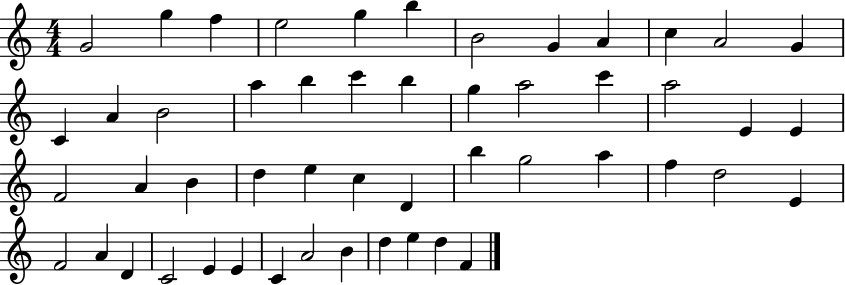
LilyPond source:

{
  \clef treble
  \numericTimeSignature
  \time 4/4
  \key c \major
  g'2 g''4 f''4 | e''2 g''4 b''4 | b'2 g'4 a'4 | c''4 a'2 g'4 | \break c'4 a'4 b'2 | a''4 b''4 c'''4 b''4 | g''4 a''2 c'''4 | a''2 e'4 e'4 | \break f'2 a'4 b'4 | d''4 e''4 c''4 d'4 | b''4 g''2 a''4 | f''4 d''2 e'4 | \break f'2 a'4 d'4 | c'2 e'4 e'4 | c'4 a'2 b'4 | d''4 e''4 d''4 f'4 | \break \bar "|."
}